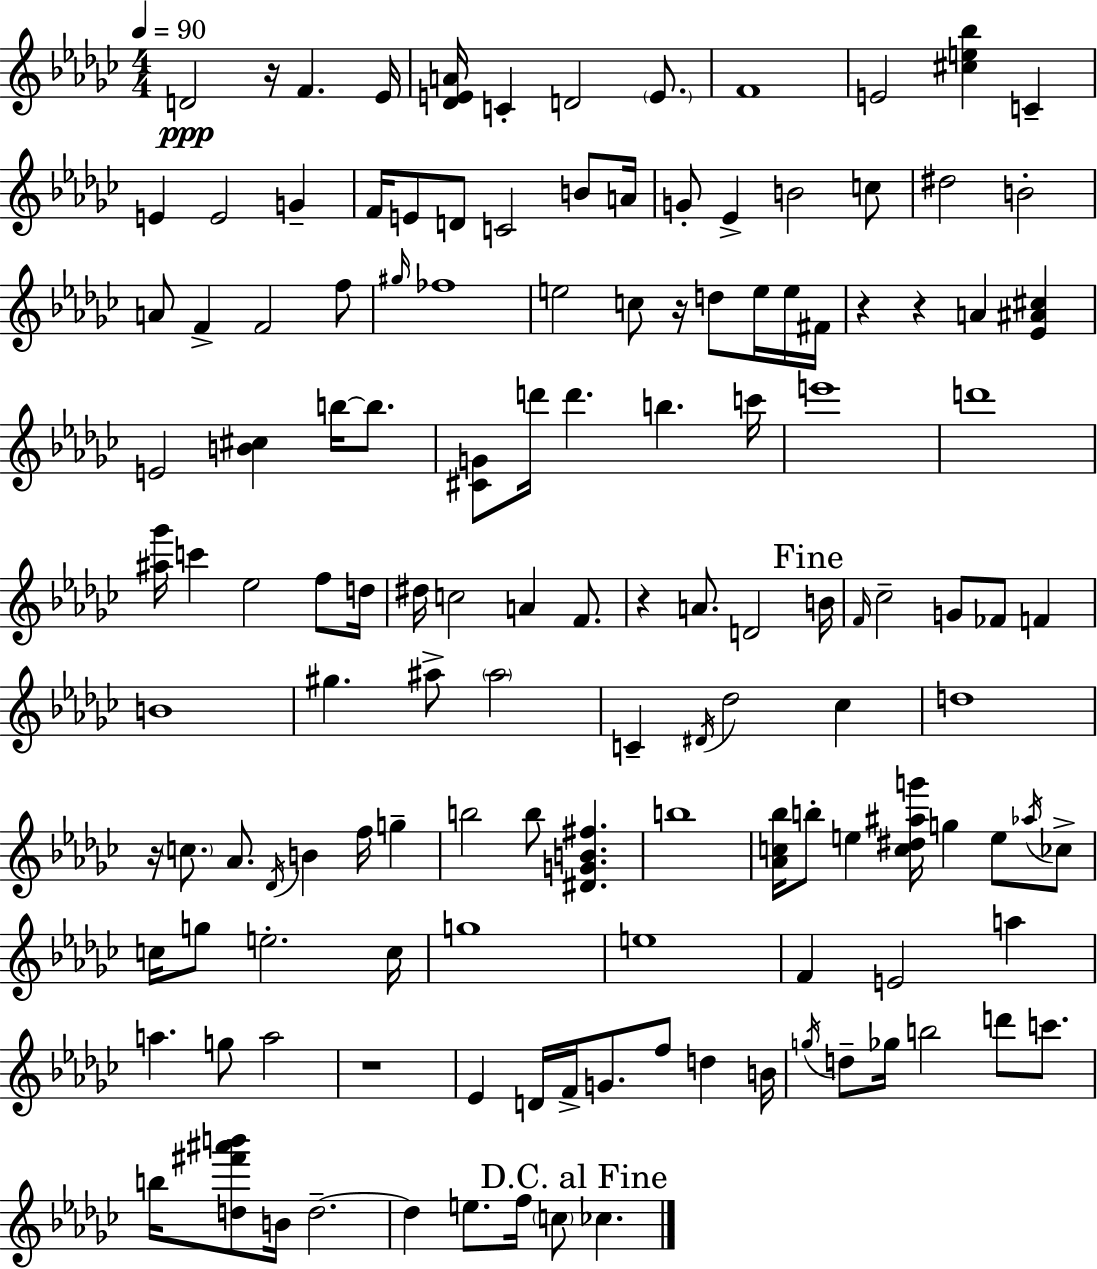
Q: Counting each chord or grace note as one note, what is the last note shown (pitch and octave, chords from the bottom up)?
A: Cb5